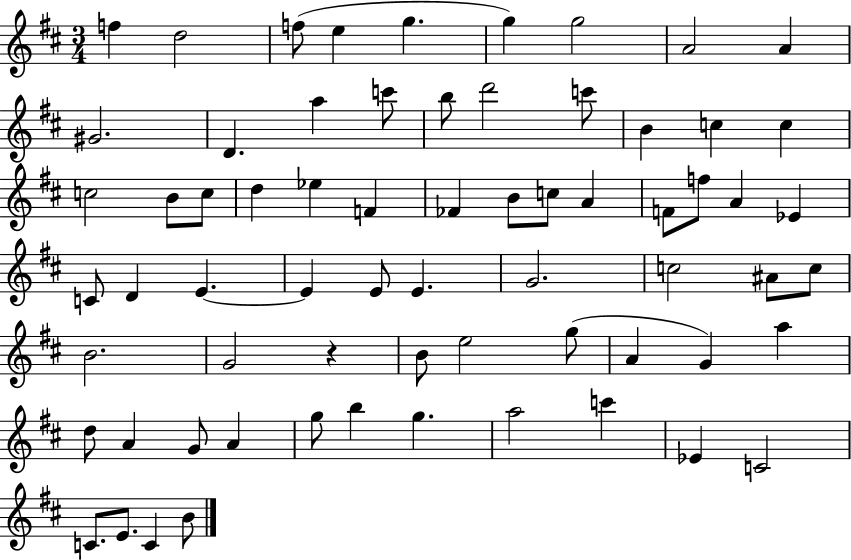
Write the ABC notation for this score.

X:1
T:
M:3/4
L:1/8
K:D
=f2 d4 | (=f e2 g3 | g2) g4 | A4 A2 |
^G6 | D3 a2 =c' | b d'4 =c' | B2 =c2 =c2 |
=c4 B =c | d2 _e2 =F2 | _F2 B =c A2 | =F =f A2 _E2 |
=C D2 E3- | E2 E E3 | G6 | =c4 ^A =c |
B6 | G4 z2 | B e4 (g | A2 G2) a2 |
d A2 G A2 | g b2 g3 | a4 =c'2 | _E2 =C4 |
=C3/2 E3/2 =C2 B |]